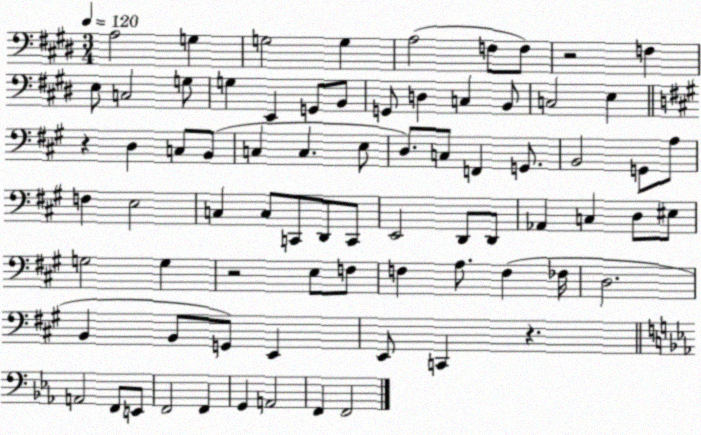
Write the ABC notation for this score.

X:1
T:
M:3/4
L:1/8
Q:1/4=120
K:E clef=bass
A,4 =G,2 | =G,4 =G,2 | (A,4 =F, =F,) | z4 =F,2 |
E, =C,4 =G, | =G,2 E,,2 =G,, B,, | =G,, =D,2 =C,2 B,, | =C,4 E,2 ||
K:A clef=bass
z2 D,2 =C, (B,, | =C,2 =C,3 E, | D,3/2) =C, =F,,2 =G,,3/2 | B,,4 =G,, A, |
=F,2 E,4 | =C,2 =C, =C,, D,, =C,, | E,,4 D,, D,, | _A,,2 =C,2 D, ^E, |
=G,4 =G,2 | z4 E, =F, | =F,2 A,3/2 (=F,2 _F,/2 | D,6 |
B,,2 B,, =G,,) E,,2 | E,, =C,,2 z3 ||
K:Cm clef=bass
=A,,4 F,, =E,, | F,,4 F,,2 | G,,2 =A,,4 | F,,2 F,,4 |]